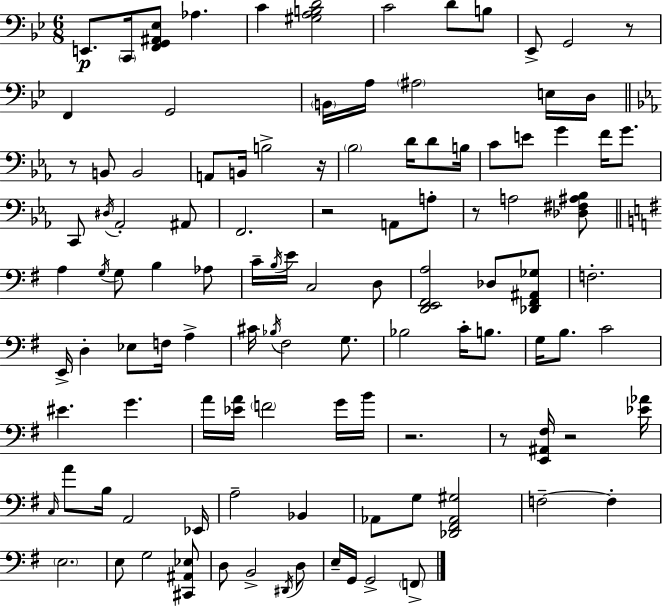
{
  \clef bass
  \numericTimeSignature
  \time 6/8
  \key g \minor
  e,8.\p \parenthesize c,16 <f, g, ais, ees>8 aes4. | c'4 <gis a b d'>2 | c'2 d'8 b8 | ees,8-> g,2 r8 | \break f,4 g,2 | \parenthesize b,16 a16 \parenthesize ais2 e16 d16 | \bar "||" \break \key c \minor r8 b,8 b,2 | a,8 b,16 b2-> r16 | \parenthesize bes2 d'16 d'8 b16 | c'8 e'8 g'4 f'16 g'8. | \break c,8 \acciaccatura { dis16 } aes,2-. ais,8 | f,2. | r2 a,8 a8-. | r8 a2 <des fis ais bes>8 | \break \bar "||" \break \key g \major a4 \acciaccatura { g16 } g8 b4 aes8 | c'16-- \acciaccatura { b16 } e'16 c2 d8 | <d, e, fis, a>2 des8 <des, fis, ais, ges>8 | f2.-. | \break e,16-> d4-. ees8 f16 a4-> | cis'16 \acciaccatura { bes16 } fis2 g8. | bes2 c'16-. b8. | g16 b8. c'2 | \break eis'4. g'4. | a'16 <ees' a'>16 \parenthesize f'2 g'16 b'16 | r2. | r8 <e, ais, fis>16 r2 <ees' aes'>16 | \break \grace { c16 } a'8 b16 a,2 ees,16 | a2-- bes,4 | aes,8 g8 <des, fis, aes, gis>2 | f2--~ f4-. | \break \parenthesize e2. | e8 g2 <cis, ais, ees>8 | d8 b,2-> \acciaccatura { dis,16 } d8 | e16-- g,16 g,2-> \parenthesize f,8-> | \break \bar "|."
}